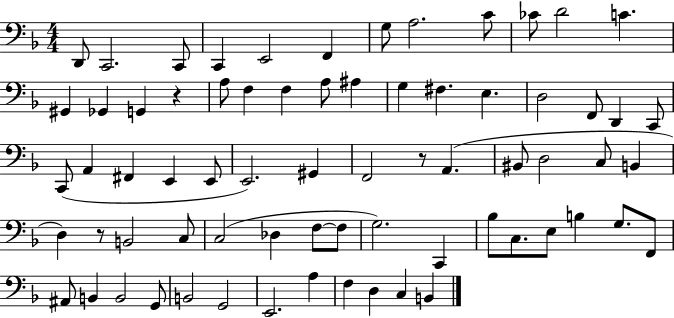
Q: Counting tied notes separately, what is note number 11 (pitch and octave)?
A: D4